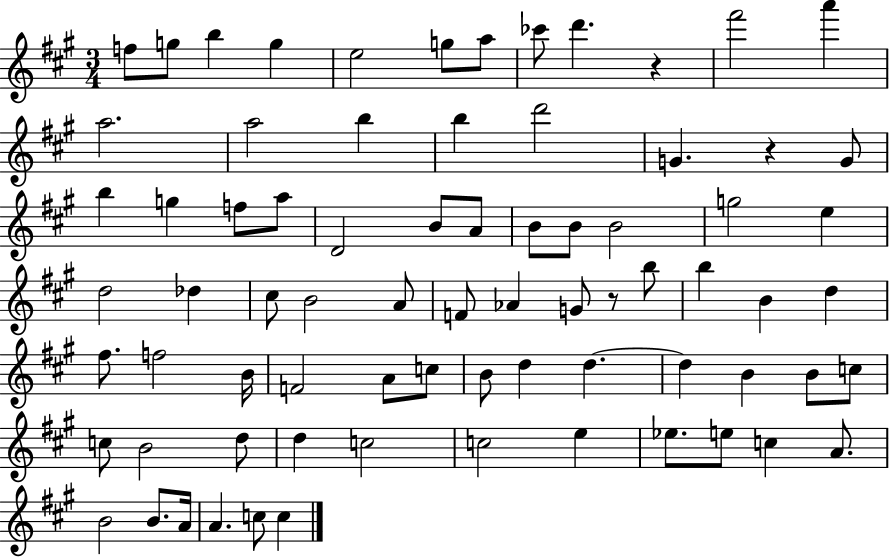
F5/e G5/e B5/q G5/q E5/h G5/e A5/e Cb6/e D6/q. R/q F#6/h A6/q A5/h. A5/h B5/q B5/q D6/h G4/q. R/q G4/e B5/q G5/q F5/e A5/e D4/h B4/e A4/e B4/e B4/e B4/h G5/h E5/q D5/h Db5/q C#5/e B4/h A4/e F4/e Ab4/q G4/e R/e B5/e B5/q B4/q D5/q F#5/e. F5/h B4/s F4/h A4/e C5/e B4/e D5/q D5/q. D5/q B4/q B4/e C5/e C5/e B4/h D5/e D5/q C5/h C5/h E5/q Eb5/e. E5/e C5/q A4/e. B4/h B4/e. A4/s A4/q. C5/e C5/q